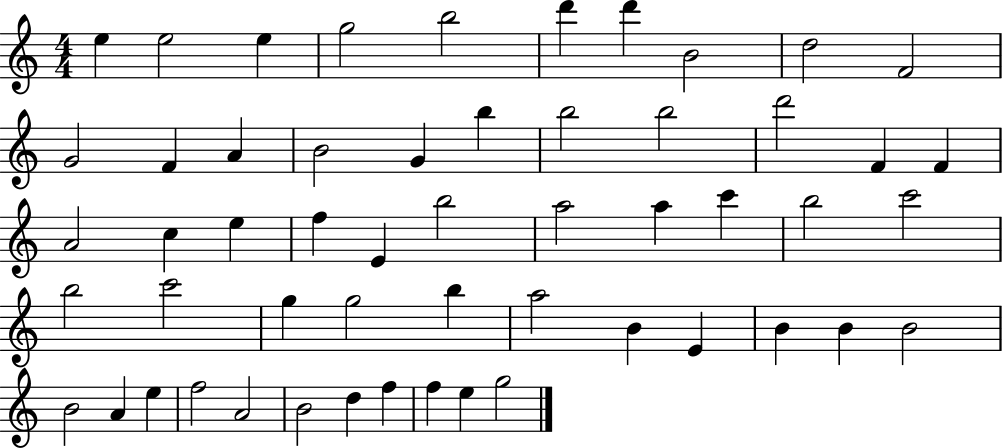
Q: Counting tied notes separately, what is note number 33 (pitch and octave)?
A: B5